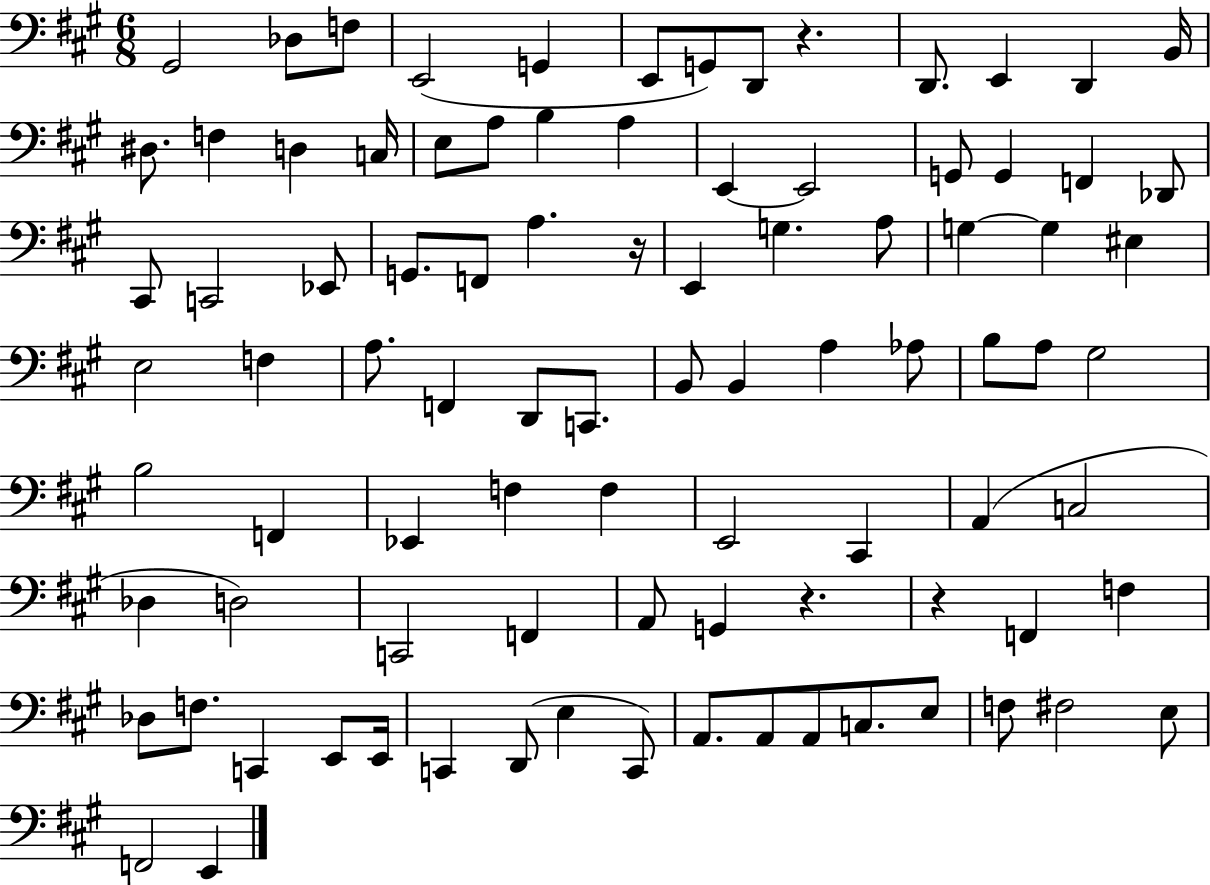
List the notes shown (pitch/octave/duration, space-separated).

G#2/h Db3/e F3/e E2/h G2/q E2/e G2/e D2/e R/q. D2/e. E2/q D2/q B2/s D#3/e. F3/q D3/q C3/s E3/e A3/e B3/q A3/q E2/q E2/h G2/e G2/q F2/q Db2/e C#2/e C2/h Eb2/e G2/e. F2/e A3/q. R/s E2/q G3/q. A3/e G3/q G3/q E#3/q E3/h F3/q A3/e. F2/q D2/e C2/e. B2/e B2/q A3/q Ab3/e B3/e A3/e G#3/h B3/h F2/q Eb2/q F3/q F3/q E2/h C#2/q A2/q C3/h Db3/q D3/h C2/h F2/q A2/e G2/q R/q. R/q F2/q F3/q Db3/e F3/e. C2/q E2/e E2/s C2/q D2/e E3/q C2/e A2/e. A2/e A2/e C3/e. E3/e F3/e F#3/h E3/e F2/h E2/q